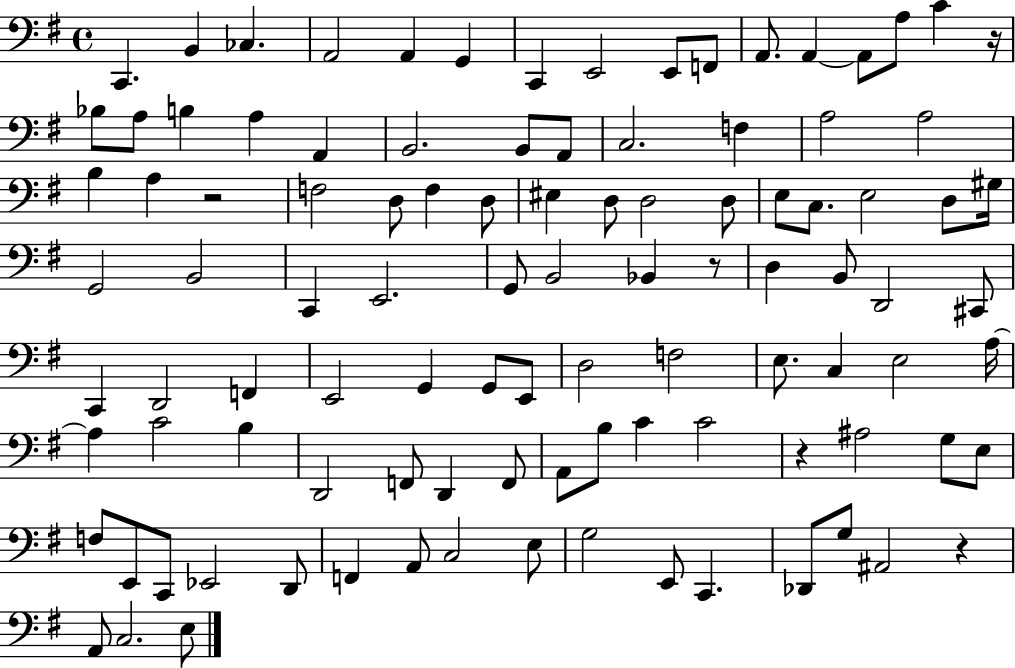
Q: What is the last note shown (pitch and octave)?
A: E3